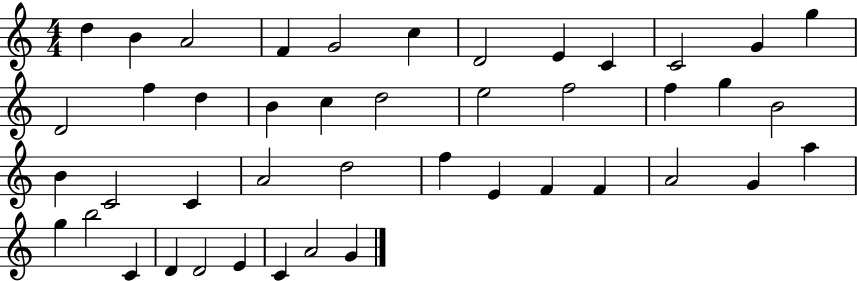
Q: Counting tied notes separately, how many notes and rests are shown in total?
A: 44